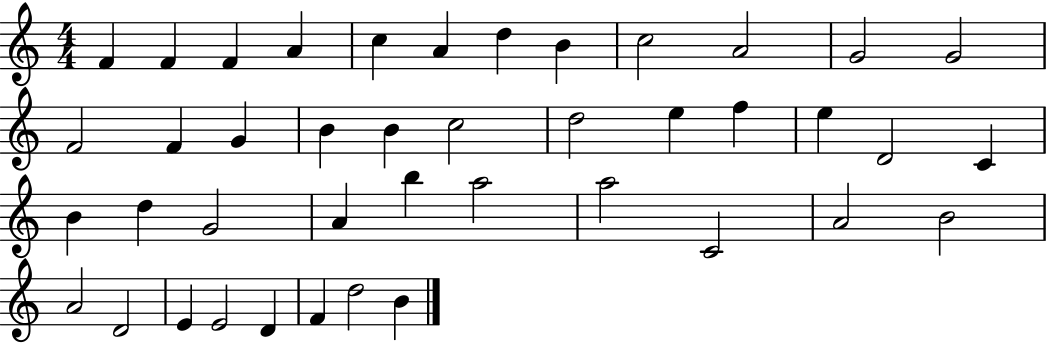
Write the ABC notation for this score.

X:1
T:
M:4/4
L:1/8
K:C
F2 F2 F2 A2 | c2 A2 d2 B2 | c4 A4 | G4 G4 |
F4 F2 G2 | B2 B2 c4 | d4 e2 f2 | e2 D4 C2 |
B2 d2 G4 | A2 b2 a4 | a4 C4 | A4 B4 |
A4 D4 | E2 E4 D2 | F2 d4 B2 |]